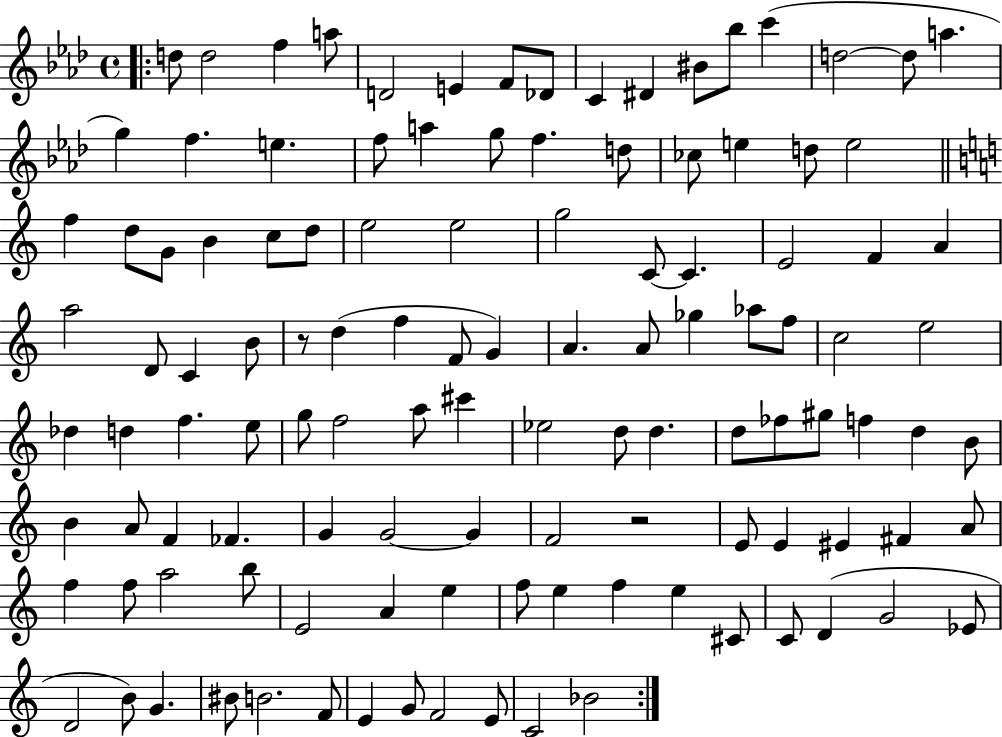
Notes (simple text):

D5/e D5/h F5/q A5/e D4/h E4/q F4/e Db4/e C4/q D#4/q B#4/e Bb5/e C6/q D5/h D5/e A5/q. G5/q F5/q. E5/q. F5/e A5/q G5/e F5/q. D5/e Cb5/e E5/q D5/e E5/h F5/q D5/e G4/e B4/q C5/e D5/e E5/h E5/h G5/h C4/e C4/q. E4/h F4/q A4/q A5/h D4/e C4/q B4/e R/e D5/q F5/q F4/e G4/q A4/q. A4/e Gb5/q Ab5/e F5/e C5/h E5/h Db5/q D5/q F5/q. E5/e G5/e F5/h A5/e C#6/q Eb5/h D5/e D5/q. D5/e Fb5/e G#5/e F5/q D5/q B4/e B4/q A4/e F4/q Fb4/q. G4/q G4/h G4/q F4/h R/h E4/e E4/q E#4/q F#4/q A4/e F5/q F5/e A5/h B5/e E4/h A4/q E5/q F5/e E5/q F5/q E5/q C#4/e C4/e D4/q G4/h Eb4/e D4/h B4/e G4/q. B#4/e B4/h. F4/e E4/q G4/e F4/h E4/e C4/h Bb4/h